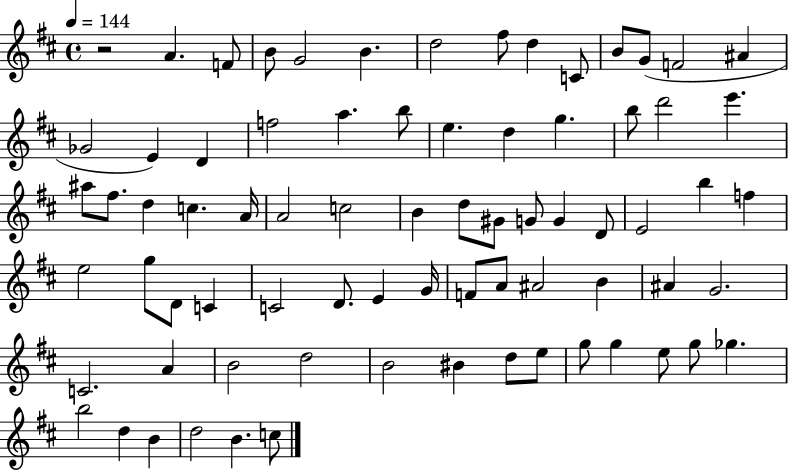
X:1
T:
M:C
L:1/8
Q:1/4=144
K:D
z4 A3 =F | B G4 B3 | d4 f d2 =C | B (G =F4 ^A2 |
_G4 E2) D2 | =f4 a3 b | e3 d2 g3 | b d'4 e'3 |
^a f3/2 d2 =c3 =A/2 | A4 =c4 | B2 d ^G =G =G2 D | E4 b2 =f2 |
e4 g D =C2 | =C4 D3/2 E2 G/2 | =F A ^A4 B2 | ^A2 G6 |
=C6 A2 | B4 d4 | B4 ^B2 d e | g g2 e g _g3 |
b4 d2 B2 | d4 B3 =c |]